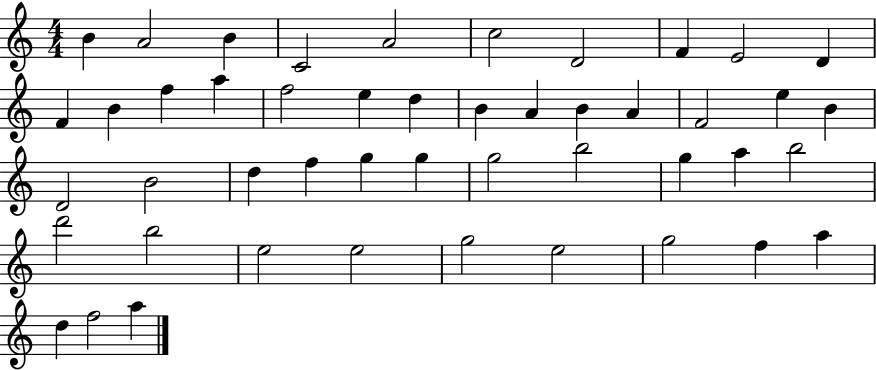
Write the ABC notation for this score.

X:1
T:
M:4/4
L:1/8
K:C
B2 A4 B2 | C4 A4 | c4 D4 | F2 E4 D2 |
F2 B2 f2 a2 | f4 e2 d2 | B2 A2 B2 A2 | F4 e2 B2 |
D4 B4 | d2 f2 g2 g2 | g4 b4 | g2 a2 b4 |
d'4 b4 | e4 e4 | g4 e4 | g4 f2 a2 |
d2 f4 a2 |]